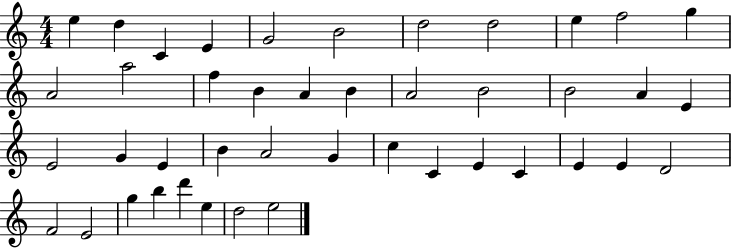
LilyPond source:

{
  \clef treble
  \numericTimeSignature
  \time 4/4
  \key c \major
  e''4 d''4 c'4 e'4 | g'2 b'2 | d''2 d''2 | e''4 f''2 g''4 | \break a'2 a''2 | f''4 b'4 a'4 b'4 | a'2 b'2 | b'2 a'4 e'4 | \break e'2 g'4 e'4 | b'4 a'2 g'4 | c''4 c'4 e'4 c'4 | e'4 e'4 d'2 | \break f'2 e'2 | g''4 b''4 d'''4 e''4 | d''2 e''2 | \bar "|."
}